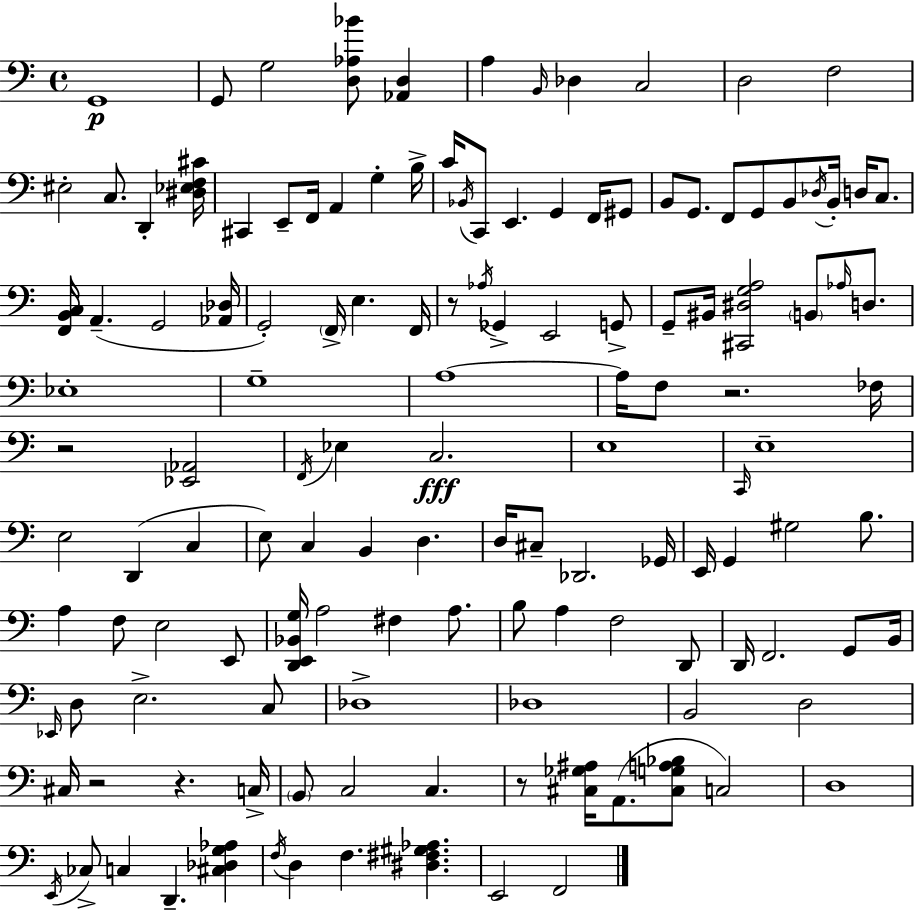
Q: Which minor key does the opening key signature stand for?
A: A minor